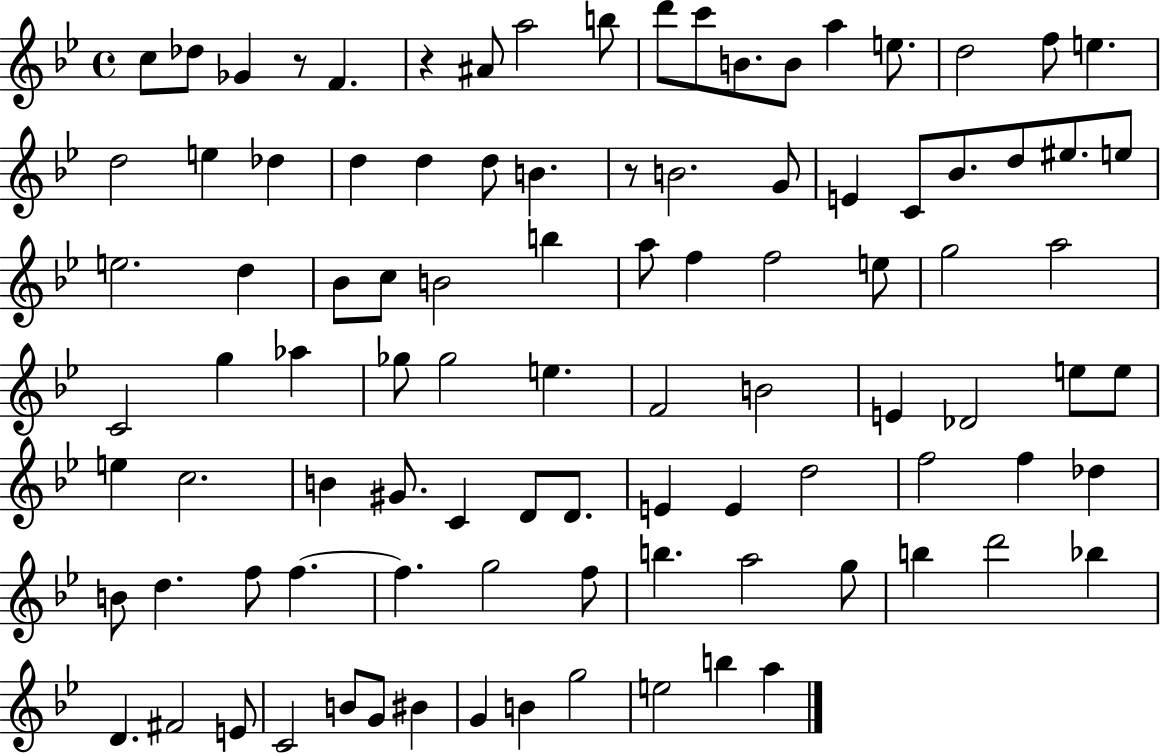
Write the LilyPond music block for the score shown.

{
  \clef treble
  \time 4/4
  \defaultTimeSignature
  \key bes \major
  c''8 des''8 ges'4 r8 f'4. | r4 ais'8 a''2 b''8 | d'''8 c'''8 b'8. b'8 a''4 e''8. | d''2 f''8 e''4. | \break d''2 e''4 des''4 | d''4 d''4 d''8 b'4. | r8 b'2. g'8 | e'4 c'8 bes'8. d''8 eis''8. e''8 | \break e''2. d''4 | bes'8 c''8 b'2 b''4 | a''8 f''4 f''2 e''8 | g''2 a''2 | \break c'2 g''4 aes''4 | ges''8 ges''2 e''4. | f'2 b'2 | e'4 des'2 e''8 e''8 | \break e''4 c''2. | b'4 gis'8. c'4 d'8 d'8. | e'4 e'4 d''2 | f''2 f''4 des''4 | \break b'8 d''4. f''8 f''4.~ | f''4. g''2 f''8 | b''4. a''2 g''8 | b''4 d'''2 bes''4 | \break d'4. fis'2 e'8 | c'2 b'8 g'8 bis'4 | g'4 b'4 g''2 | e''2 b''4 a''4 | \break \bar "|."
}